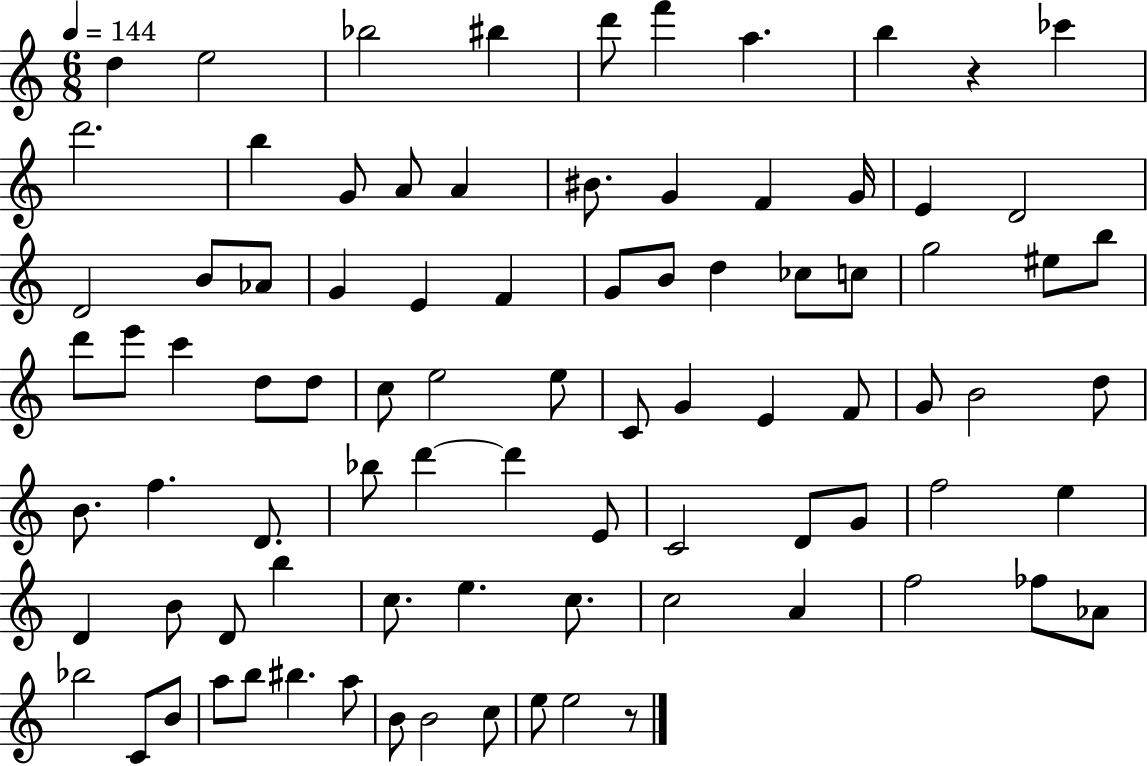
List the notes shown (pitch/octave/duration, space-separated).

D5/q E5/h Bb5/h B#5/q D6/e F6/q A5/q. B5/q R/q Cb6/q D6/h. B5/q G4/e A4/e A4/q B#4/e. G4/q F4/q G4/s E4/q D4/h D4/h B4/e Ab4/e G4/q E4/q F4/q G4/e B4/e D5/q Cb5/e C5/e G5/h E#5/e B5/e D6/e E6/e C6/q D5/e D5/e C5/e E5/h E5/e C4/e G4/q E4/q F4/e G4/e B4/h D5/e B4/e. F5/q. D4/e. Bb5/e D6/q D6/q E4/e C4/h D4/e G4/e F5/h E5/q D4/q B4/e D4/e B5/q C5/e. E5/q. C5/e. C5/h A4/q F5/h Fb5/e Ab4/e Bb5/h C4/e B4/e A5/e B5/e B#5/q. A5/e B4/e B4/h C5/e E5/e E5/h R/e